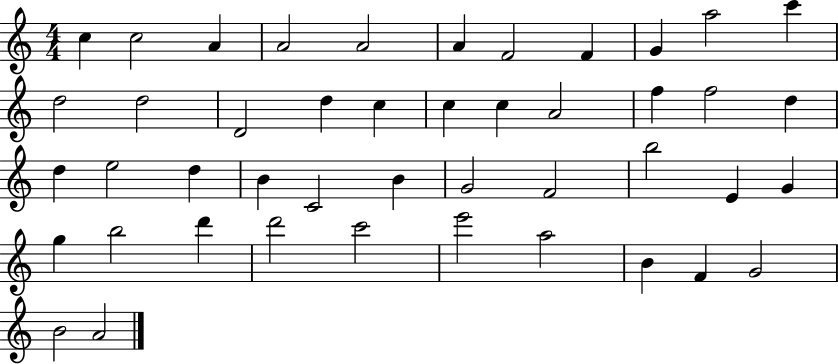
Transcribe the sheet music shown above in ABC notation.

X:1
T:
M:4/4
L:1/8
K:C
c2 c4 A2 | A4 A4 | A2 F4 F2 | G2 a4 c'2 |
d4 d4 | D4 d2 c2 | c2 c2 A4 | f2 f4 d2 |
d2 e4 d2 | B2 C4 B2 | G4 F4 | b4 E2 G2 |
g2 b4 d'2 | d'4 c'4 | e'4 a4 | B2 F2 G4 |
B4 A4 |]